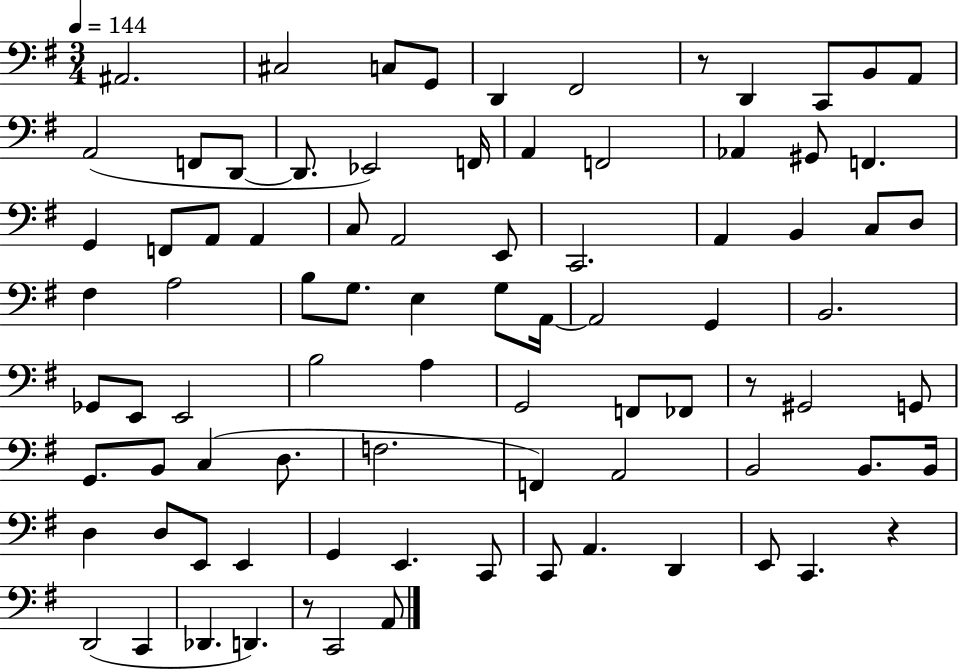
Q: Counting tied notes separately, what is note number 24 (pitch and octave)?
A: A2